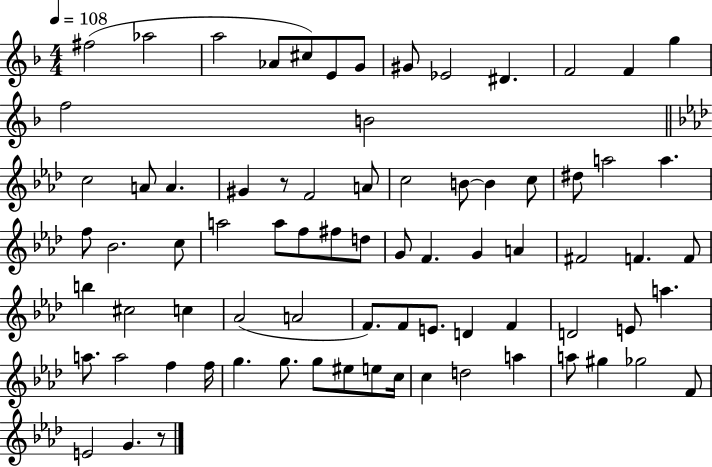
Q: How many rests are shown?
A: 2